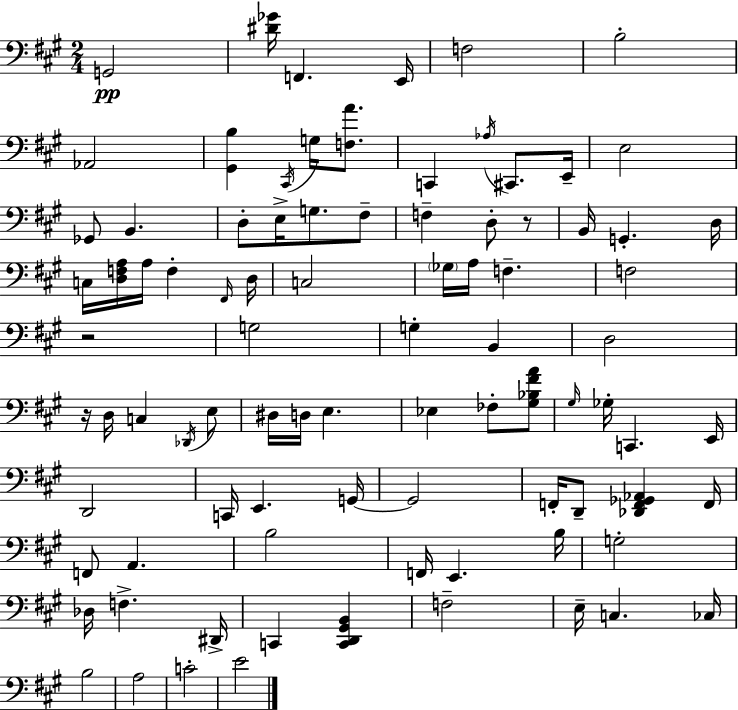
{
  \clef bass
  \numericTimeSignature
  \time 2/4
  \key a \major
  g,2\pp | <dis' ges'>16 f,4. e,16 | f2 | b2-. | \break aes,2 | <gis, b>4 \acciaccatura { cis,16 } g16 <f a'>8. | c,4 \acciaccatura { aes16 } cis,8. e,16-- | e2 | \break ges,8 b,4. | d8-. e16-> g8. fis8-- | f4-- d8-. r8 | b,16 g,4.-. d16 | \break c16 <d f a>16 a16 f4-. \grace { fis,16 } d16 | c2 | \parenthesize ges16 a16 f4.-- | f2 | \break r2 | g2 | g4-. b,4 | d2 | \break r16 d16 c4 \acciaccatura { des,16 } e8 | dis16 d16 e4. | ees4 fes8-. <gis bes fis' a'>8 | \grace { gis16 } ges16-. c,4. e,16 | \break d,2 | c,16 e,4. g,16~ | g,2 | f,16-. d,8-- <des, f, ges, aes,>4 f,16 | \break f,8 a,4. | b2 | f,16 e,4. b16 | g2-. | \break des16 f4.-> dis,16-> | c,4 <c, d, gis, b,>4 | f2-- | e16-- c4. ces16 | \break b2 | a2 | c'2-. | e'2 | \break \bar "|."
}